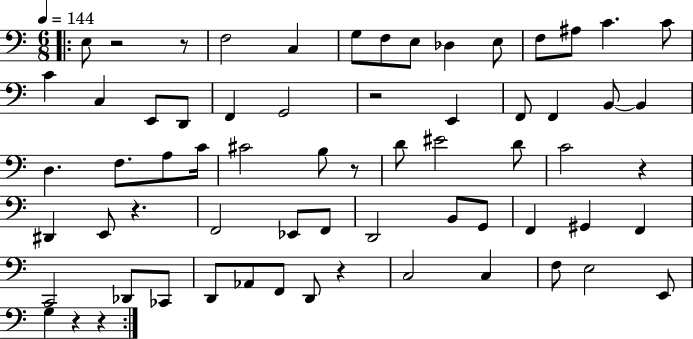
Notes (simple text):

E3/e R/h R/e F3/h C3/q G3/e F3/e E3/e Db3/q E3/e F3/e A#3/e C4/q. C4/e C4/q C3/q E2/e D2/e F2/q G2/h R/h E2/q F2/e F2/q B2/e B2/q D3/q. F3/e. A3/e C4/s C#4/h B3/e R/e D4/e E#4/h D4/e C4/h R/q D#2/q E2/e R/q. F2/h Eb2/e F2/e D2/h B2/e G2/e F2/q G#2/q F2/q C2/h Db2/e Cb2/e D2/e Ab2/e F2/e D2/e R/q C3/h C3/q F3/e E3/h E2/e G3/q R/q R/q